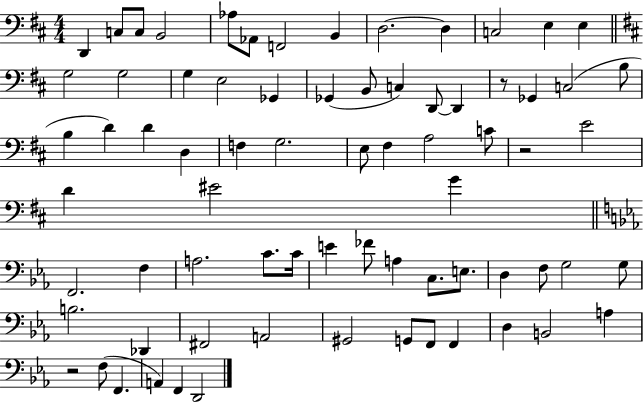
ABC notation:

X:1
T:
M:4/4
L:1/8
K:D clef=bass
D,,2 =C, =C, B,,4 | _A, _A,, =F,,4 B,,2 | D,6- D,2 | =C,4 E,2 E,2 ||
K:D clef=bass
G,4 G,4 | G,2 E,4 _G,,2 | (_G,,2 B,, =C,2) D,,- D,,2 | z _G,,2 (=C,4 B, |
B,2 D2) D2 D,2 | =F,2 G,6 | E, F,2 A,4 =C | z4 E4 |
D2 ^E4 G2 ||
K:Cm clef=bass
F,,6 F,2 | =A,6 C3/2 C/2 | =E2 _F =A,2 C,3/2 =E,3/2 | D,2 F, G,4 G, |
=B,6 _D,,2 | ^F,,4 =A,,4 | ^G,,4 =G,, F,, F,,2 | D,2 =B,,4 =A,2 |
z4 (F, F,,3 | =A,,2) F,,2 D,,4 |]